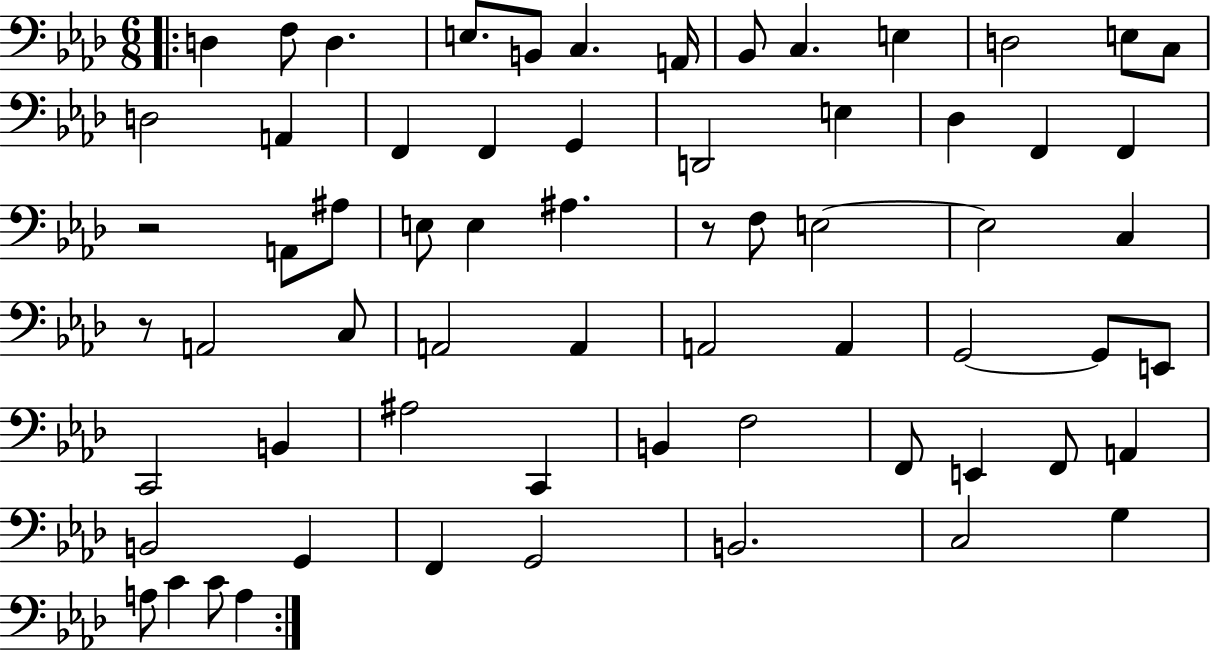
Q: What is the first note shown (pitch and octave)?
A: D3